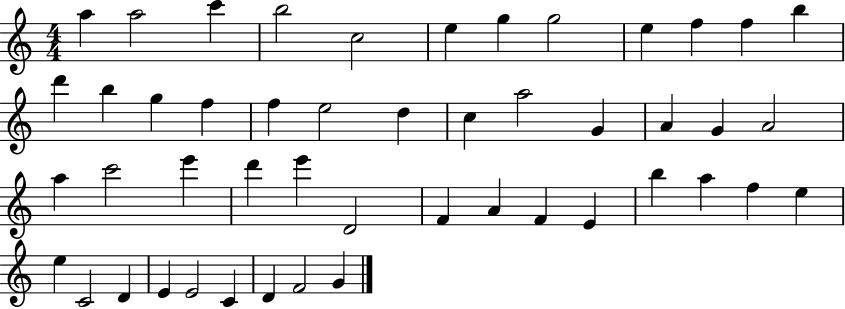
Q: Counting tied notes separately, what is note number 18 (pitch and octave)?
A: E5